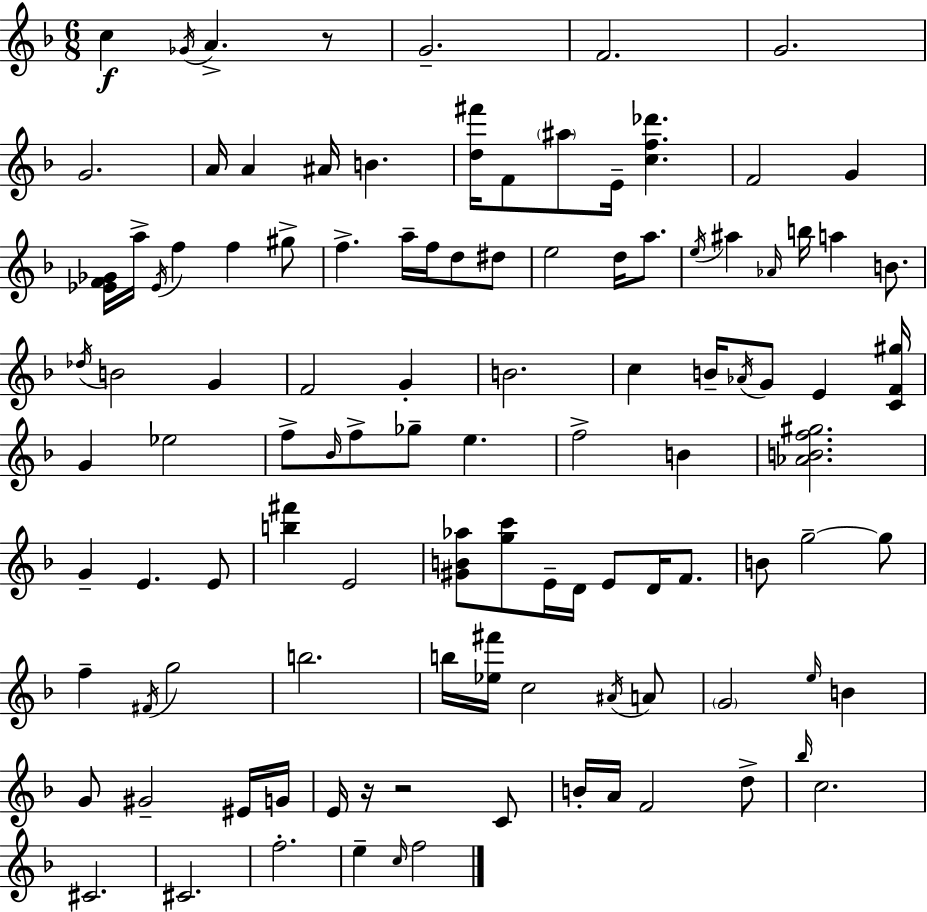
C5/q {Gb4/s} A4/q. R/e G4/h. F4/h. G4/h. G4/h. A4/s A4/q A#4/s B4/q. [D5,F#6]/s F4/e A#5/e E4/s [C5,F5,Db6]/q. F4/h G4/q [Eb4,F4,Gb4]/s A5/s {Eb4/s} F5/q F5/q G#5/e F5/q. A5/s F5/s D5/e D#5/e E5/h D5/s A5/e. {E5/s} A#5/q {Ab4/s} B5/s A5/q B4/e. {Db5/s} B4/h G4/q F4/h G4/q B4/h. C5/q B4/s {Ab4/s} G4/e E4/q [C4,F4,G#5]/s G4/q Eb5/h F5/e {Bb4/s} F5/e Gb5/e E5/q. F5/h B4/q [Ab4,B4,F5,G#5]/h. G4/q E4/q. E4/e [B5,F#6]/q E4/h [G#4,B4,Ab5]/e [G5,C6]/e E4/s D4/s E4/e D4/s F4/e. B4/e G5/h G5/e F5/q {F#4/s} G5/h B5/h. B5/s [Eb5,F#6]/s C5/h {A#4/s} A4/e G4/h {E5/s} B4/q G4/e G#4/h E#4/s G4/s E4/s R/s R/h C4/e B4/s A4/s F4/h D5/e {Bb5/s} C5/h. C#4/h. C#4/h. F5/h. E5/q {C5/s} F5/h